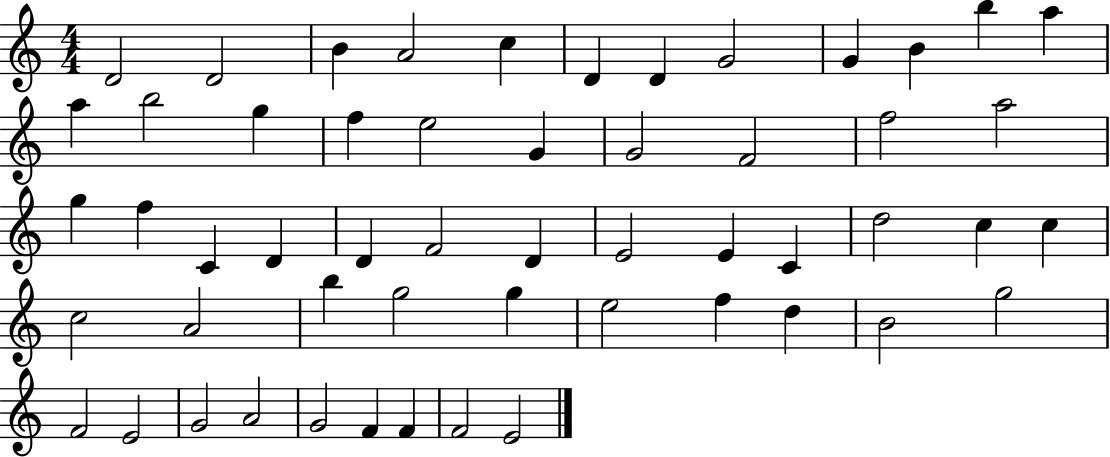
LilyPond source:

{
  \clef treble
  \numericTimeSignature
  \time 4/4
  \key c \major
  d'2 d'2 | b'4 a'2 c''4 | d'4 d'4 g'2 | g'4 b'4 b''4 a''4 | \break a''4 b''2 g''4 | f''4 e''2 g'4 | g'2 f'2 | f''2 a''2 | \break g''4 f''4 c'4 d'4 | d'4 f'2 d'4 | e'2 e'4 c'4 | d''2 c''4 c''4 | \break c''2 a'2 | b''4 g''2 g''4 | e''2 f''4 d''4 | b'2 g''2 | \break f'2 e'2 | g'2 a'2 | g'2 f'4 f'4 | f'2 e'2 | \break \bar "|."
}